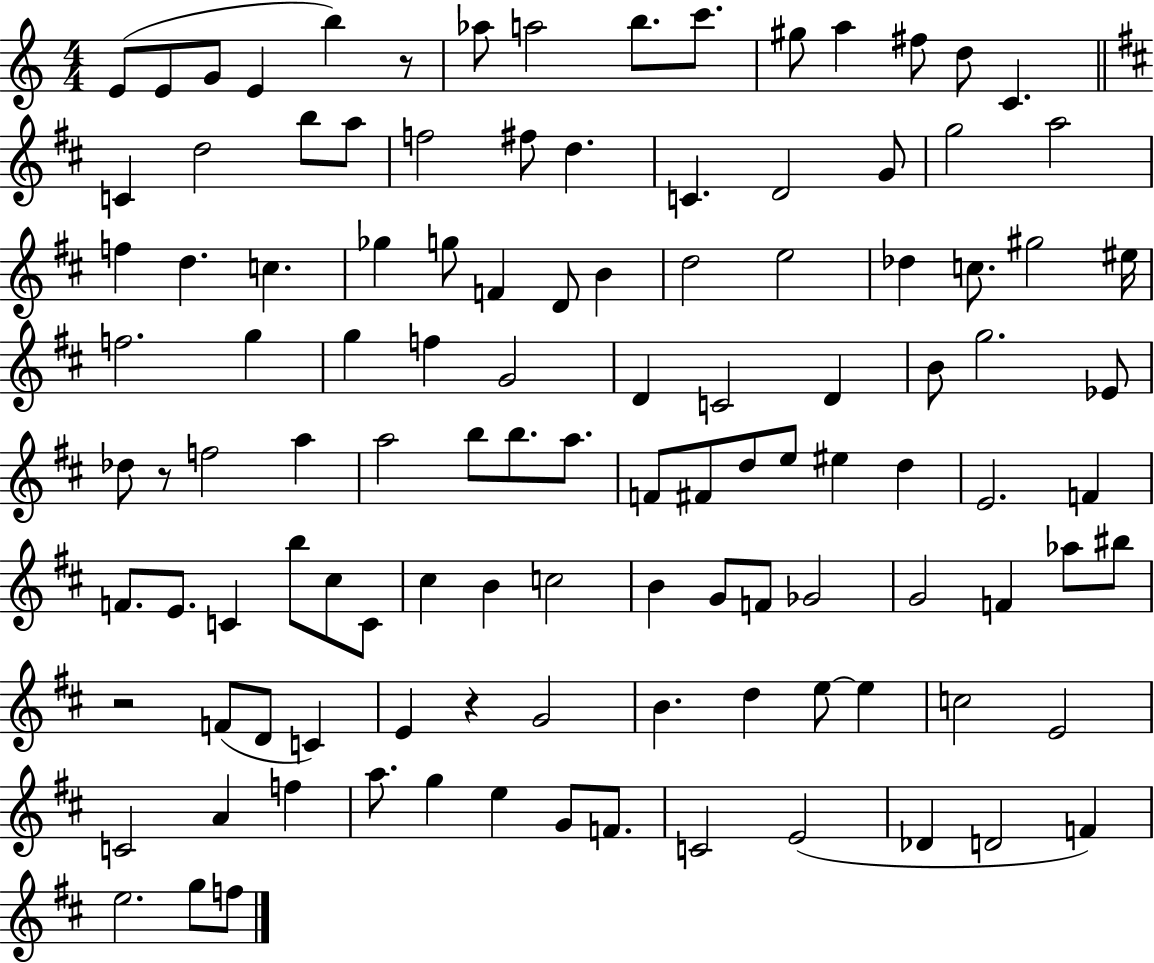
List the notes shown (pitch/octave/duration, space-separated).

E4/e E4/e G4/e E4/q B5/q R/e Ab5/e A5/h B5/e. C6/e. G#5/e A5/q F#5/e D5/e C4/q. C4/q D5/h B5/e A5/e F5/h F#5/e D5/q. C4/q. D4/h G4/e G5/h A5/h F5/q D5/q. C5/q. Gb5/q G5/e F4/q D4/e B4/q D5/h E5/h Db5/q C5/e. G#5/h E#5/s F5/h. G5/q G5/q F5/q G4/h D4/q C4/h D4/q B4/e G5/h. Eb4/e Db5/e R/e F5/h A5/q A5/h B5/e B5/e. A5/e. F4/e F#4/e D5/e E5/e E#5/q D5/q E4/h. F4/q F4/e. E4/e. C4/q B5/e C#5/e C4/e C#5/q B4/q C5/h B4/q G4/e F4/e Gb4/h G4/h F4/q Ab5/e B#5/e R/h F4/e D4/e C4/q E4/q R/q G4/h B4/q. D5/q E5/e E5/q C5/h E4/h C4/h A4/q F5/q A5/e. G5/q E5/q G4/e F4/e. C4/h E4/h Db4/q D4/h F4/q E5/h. G5/e F5/e